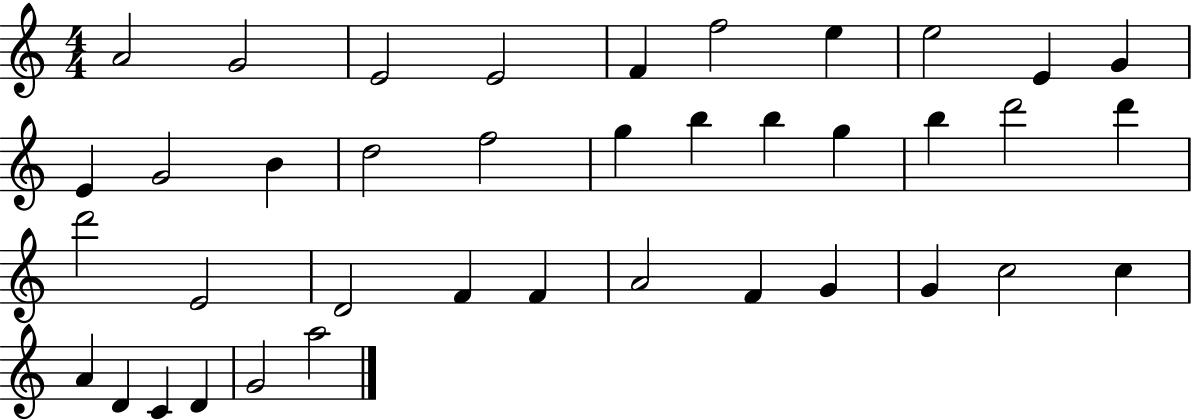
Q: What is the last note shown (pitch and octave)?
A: A5